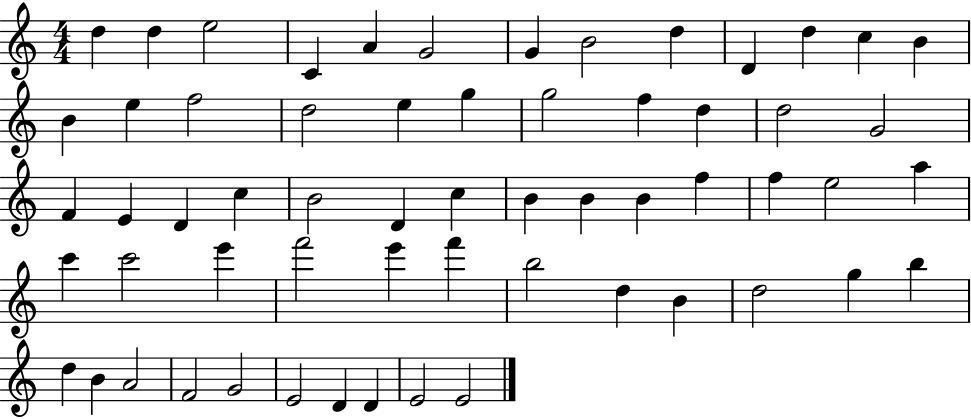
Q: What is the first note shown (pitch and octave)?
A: D5